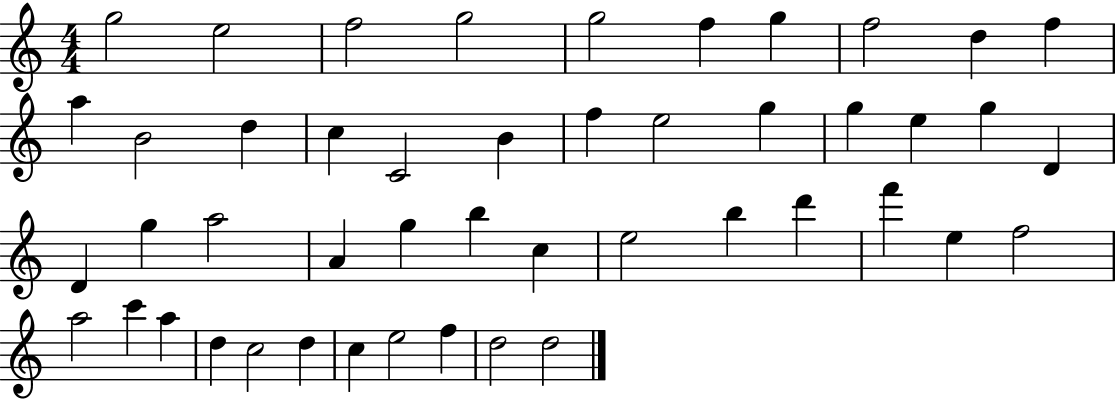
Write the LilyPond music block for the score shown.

{
  \clef treble
  \numericTimeSignature
  \time 4/4
  \key c \major
  g''2 e''2 | f''2 g''2 | g''2 f''4 g''4 | f''2 d''4 f''4 | \break a''4 b'2 d''4 | c''4 c'2 b'4 | f''4 e''2 g''4 | g''4 e''4 g''4 d'4 | \break d'4 g''4 a''2 | a'4 g''4 b''4 c''4 | e''2 b''4 d'''4 | f'''4 e''4 f''2 | \break a''2 c'''4 a''4 | d''4 c''2 d''4 | c''4 e''2 f''4 | d''2 d''2 | \break \bar "|."
}